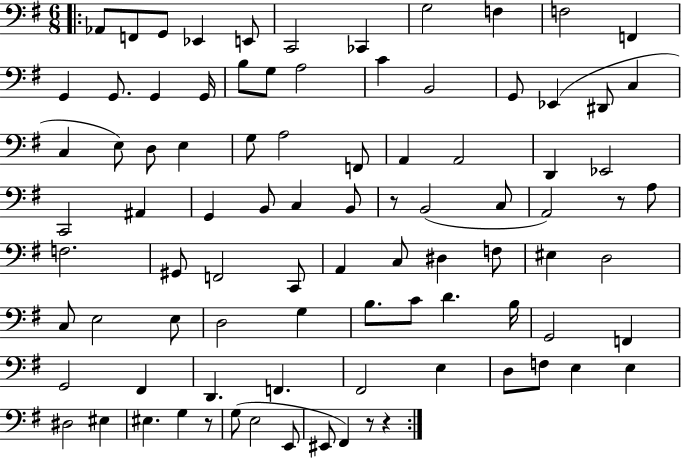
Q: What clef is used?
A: bass